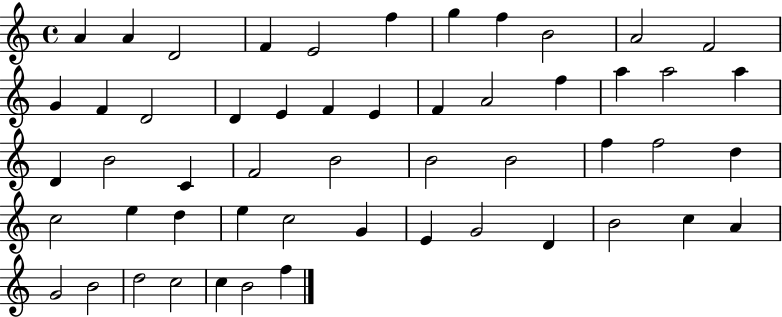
{
  \clef treble
  \time 4/4
  \defaultTimeSignature
  \key c \major
  a'4 a'4 d'2 | f'4 e'2 f''4 | g''4 f''4 b'2 | a'2 f'2 | \break g'4 f'4 d'2 | d'4 e'4 f'4 e'4 | f'4 a'2 f''4 | a''4 a''2 a''4 | \break d'4 b'2 c'4 | f'2 b'2 | b'2 b'2 | f''4 f''2 d''4 | \break c''2 e''4 d''4 | e''4 c''2 g'4 | e'4 g'2 d'4 | b'2 c''4 a'4 | \break g'2 b'2 | d''2 c''2 | c''4 b'2 f''4 | \bar "|."
}